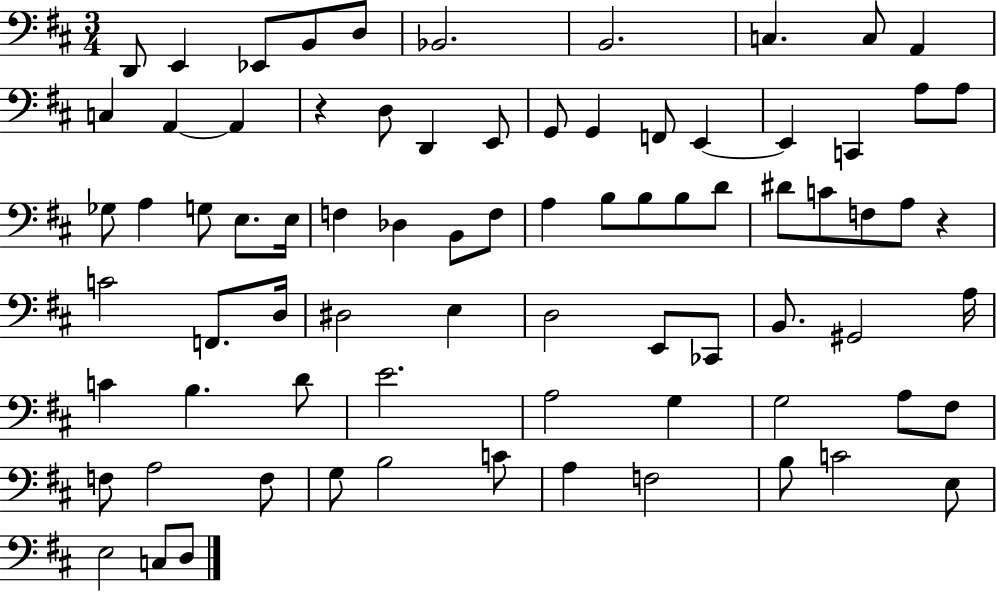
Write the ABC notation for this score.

X:1
T:
M:3/4
L:1/8
K:D clef=bass
D,, E,,2 _E,, B,, D, | _B,,6 | B,,6 | =C,3 =C, A,,2 |
=C,2 A,,2- A,,2 | z2 D, D,,2 E,, | G,, G,,2 =F,, E,,2- | E,,2 =C,,2 A, A, |
_G, A,2 =G, E,3/2 E,/2 | =F,2 _D,2 B,, =F, | A,2 B, B, B, D | ^D =C =F, A, z2 |
=C4 =F,,3/2 D,/2 | ^D,4 E,2 | D,4 E,, _C,, | B,,3/2 ^G,,4 A,/2 |
=C2 B,3 D | E6 | A,4 G,2 | G,4 A, F, |
=F, A,4 =F, | G, B,4 =C | A,2 =F,4 | B, =C4 E, |
E,4 =C, D, |]